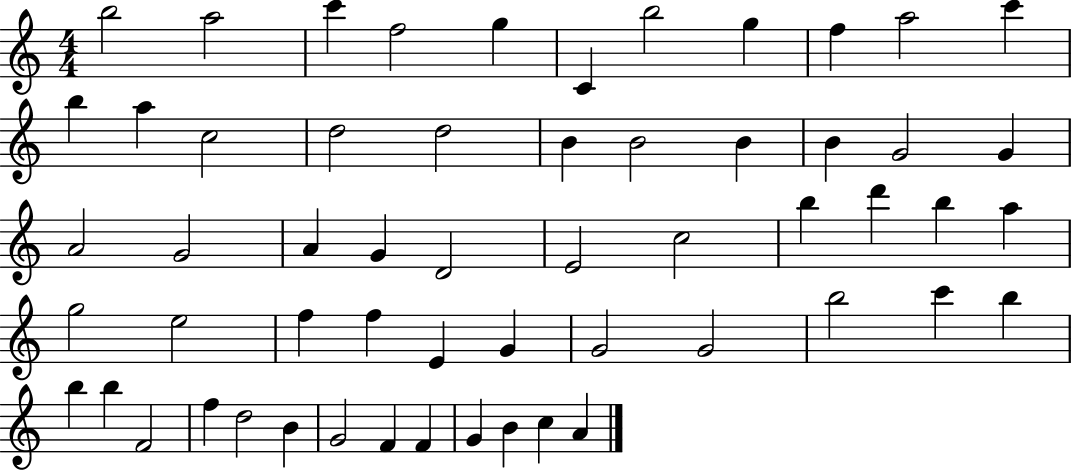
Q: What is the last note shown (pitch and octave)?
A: A4